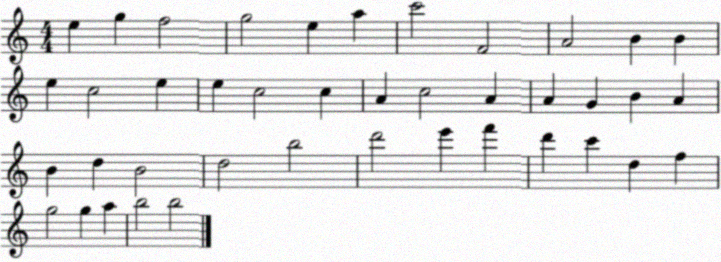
X:1
T:
M:4/4
L:1/8
K:C
e2 g2 f4 | g4 e2 a2 | c'4 F4 | A4 B2 B2 |
e2 c4 e2 | e2 c4 c2 | A2 c4 A2 | A2 G2 B2 A2 |
B2 d2 B4 | d4 b4 | d'4 e'2 f'2 | d'2 c'2 d2 f2 |
g4 g2 a2 | b4 b4 |]